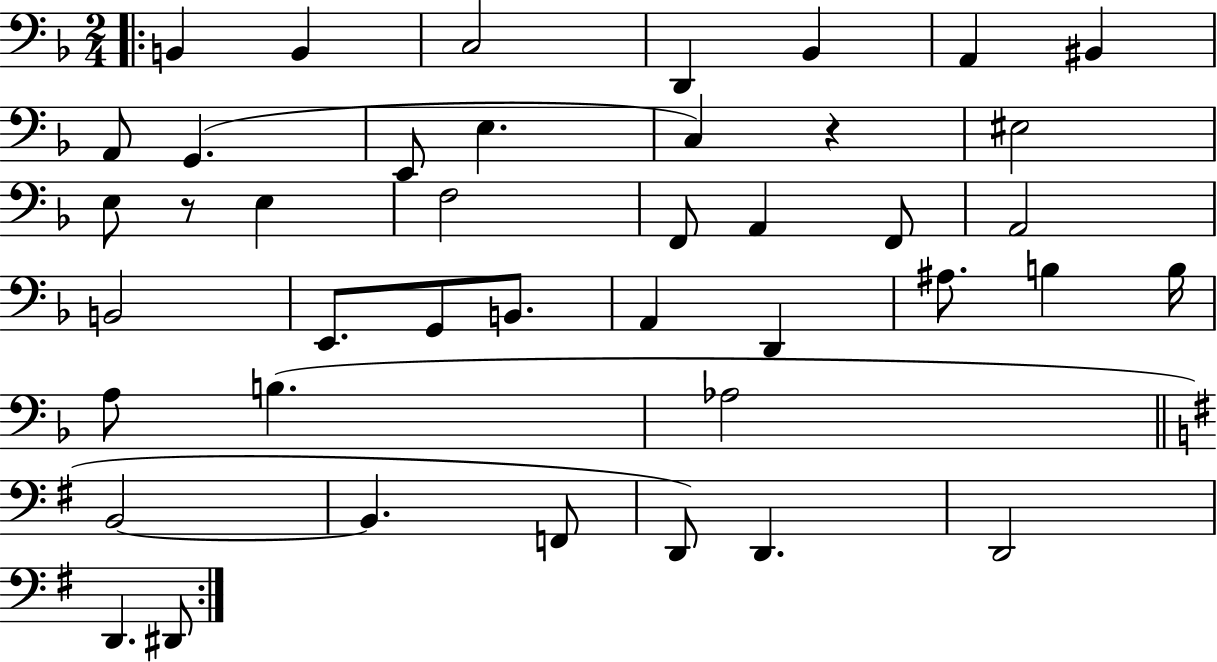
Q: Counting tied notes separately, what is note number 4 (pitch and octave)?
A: D2